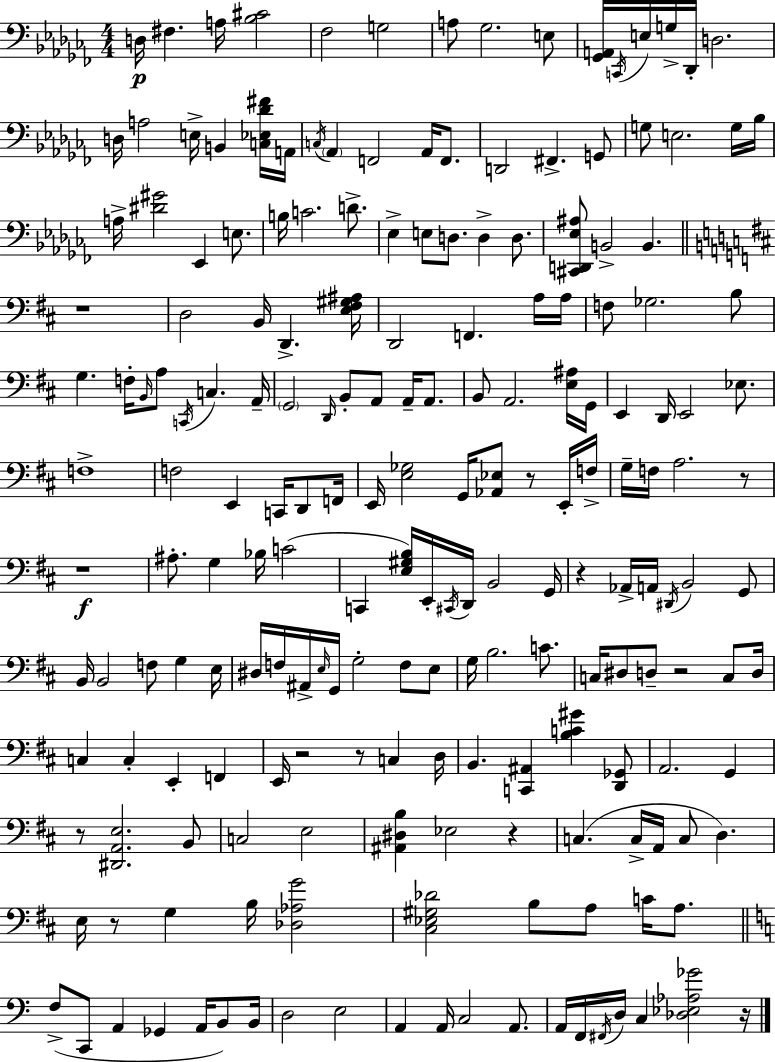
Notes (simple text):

D3/s F#3/q. A3/s [Bb3,C#4]/h Fb3/h G3/h A3/e Gb3/h. E3/e [Gb2,A2]/s {C2/s} E3/s G3/s Db2/s D3/h. D3/s A3/h E3/s B2/q [C3,Eb3,Db4,F#4]/s A2/s {C3/s} Ab2/q F2/h Ab2/s F2/e. D2/h F#2/q. G2/e G3/e E3/h. G3/s Bb3/s A3/s [D#4,G#4]/h Eb2/q E3/e. B3/s C4/h. D4/e. Eb3/q E3/e D3/e. D3/q D3/e. [C#2,D2,Eb3,A#3]/e B2/h B2/q. R/w D3/h B2/s D2/q. [E3,F#3,G#3,A#3]/s D2/h F2/q. A3/s A3/s F3/e Gb3/h. B3/e G3/q. F3/s {B2/s} A3/e {C2/s} C3/q. A2/s G2/h {D2/s} B2/e A2/e A2/s A2/e. B2/e A2/h. [E3,A#3]/s G2/s E2/q D2/s E2/h Eb3/e. F3/w F3/h E2/q C2/s D2/e F2/s E2/s [E3,Gb3]/h G2/s [Ab2,Eb3]/e R/e E2/s F3/s G3/s F3/s A3/h. R/e R/w A#3/e. G3/q Bb3/s C4/h C2/q [E3,G#3,B3]/s E2/s {C#2/s} D2/s B2/h G2/s R/q Ab2/s A2/s {D#2/s} B2/h G2/e B2/s B2/h F3/e G3/q E3/s D#3/s F3/s A#2/s {E3/s} G2/s G3/h F3/e E3/e G3/s B3/h. C4/e. C3/s D#3/e D3/e R/h C3/e D3/s C3/q C3/q E2/q F2/q E2/s R/h R/e C3/q D3/s B2/q. [C2,A#2]/q [B3,C4,G#4]/q [D2,Gb2]/e A2/h. G2/q R/e [D#2,A2,E3]/h. B2/e C3/h E3/h [A#2,D#3,B3]/q Eb3/h R/q C3/q. C3/s A2/s C3/e D3/q. E3/s R/e G3/q B3/s [Db3,Ab3,G4]/h [C#3,Eb3,G#3,Db4]/h B3/e A3/e C4/s A3/e. F3/e C2/e A2/q Gb2/q A2/s B2/e B2/s D3/h E3/h A2/q A2/s C3/h A2/e. A2/s F2/s {F#2/s} D3/s C3/q [Db3,Eb3,Ab3,Gb4]/h R/s